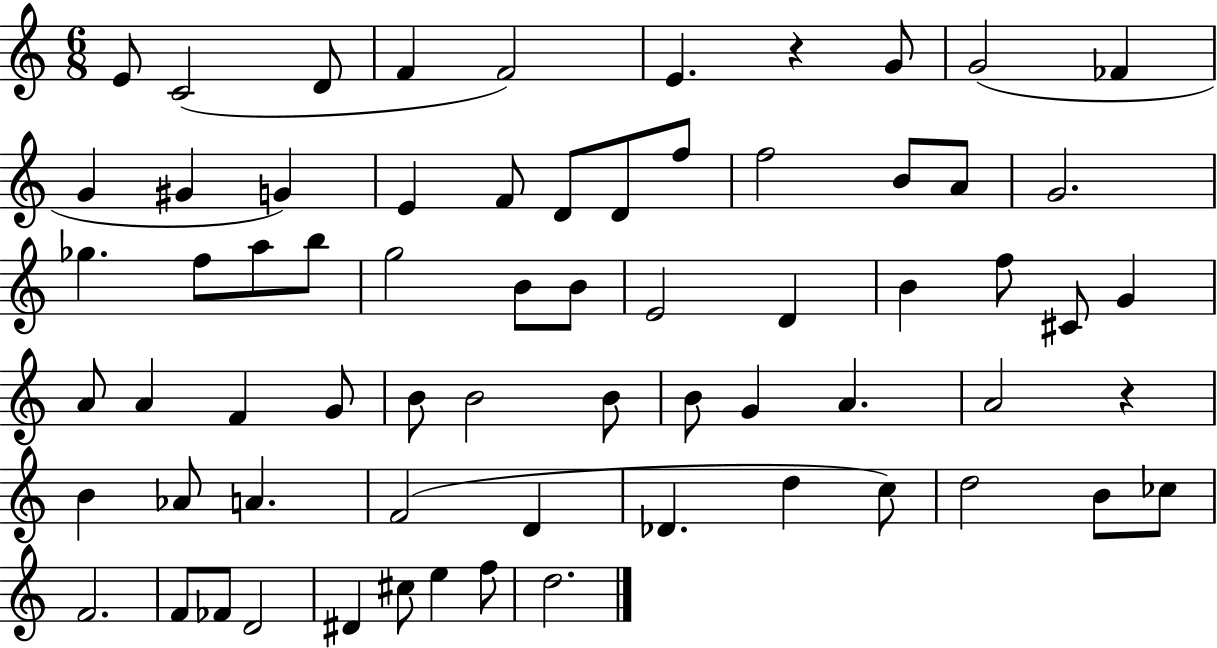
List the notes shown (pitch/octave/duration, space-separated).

E4/e C4/h D4/e F4/q F4/h E4/q. R/q G4/e G4/h Fb4/q G4/q G#4/q G4/q E4/q F4/e D4/e D4/e F5/e F5/h B4/e A4/e G4/h. Gb5/q. F5/e A5/e B5/e G5/h B4/e B4/e E4/h D4/q B4/q F5/e C#4/e G4/q A4/e A4/q F4/q G4/e B4/e B4/h B4/e B4/e G4/q A4/q. A4/h R/q B4/q Ab4/e A4/q. F4/h D4/q Db4/q. D5/q C5/e D5/h B4/e Cb5/e F4/h. F4/e Fb4/e D4/h D#4/q C#5/e E5/q F5/e D5/h.